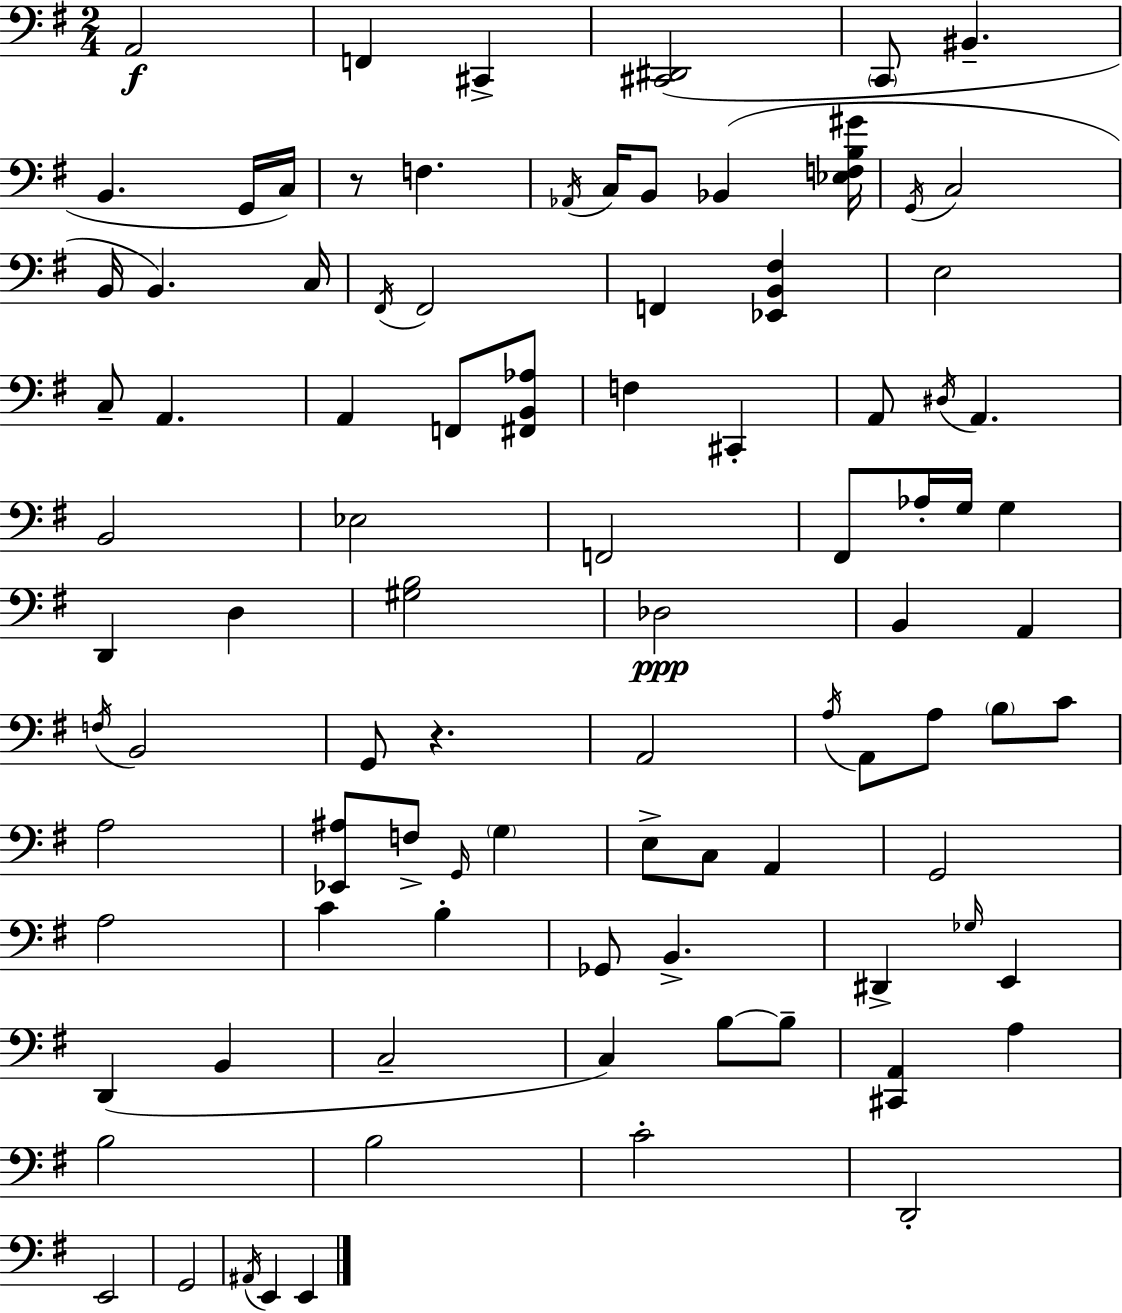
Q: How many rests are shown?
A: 2